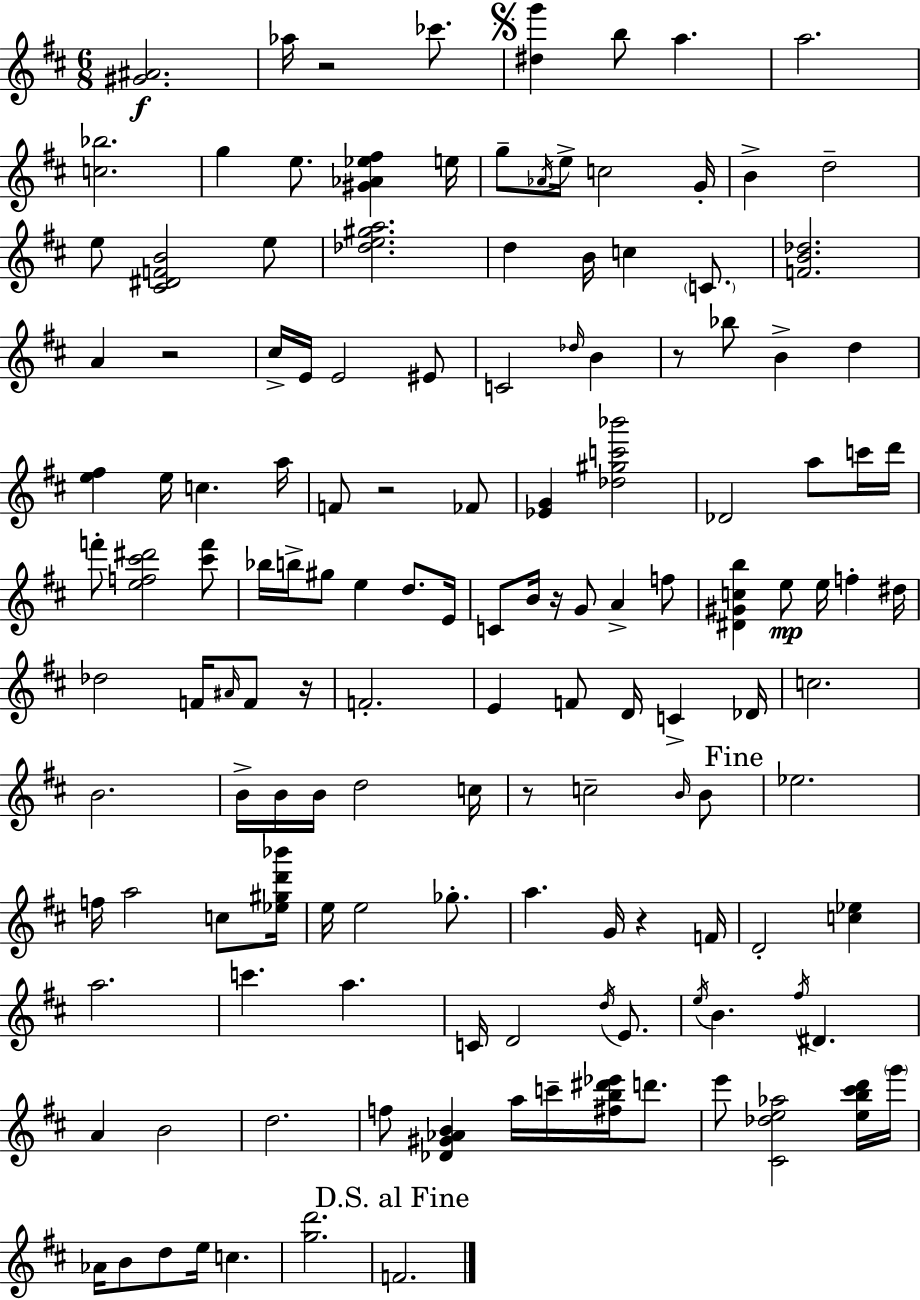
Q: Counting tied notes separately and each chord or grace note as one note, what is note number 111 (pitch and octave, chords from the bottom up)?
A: E5